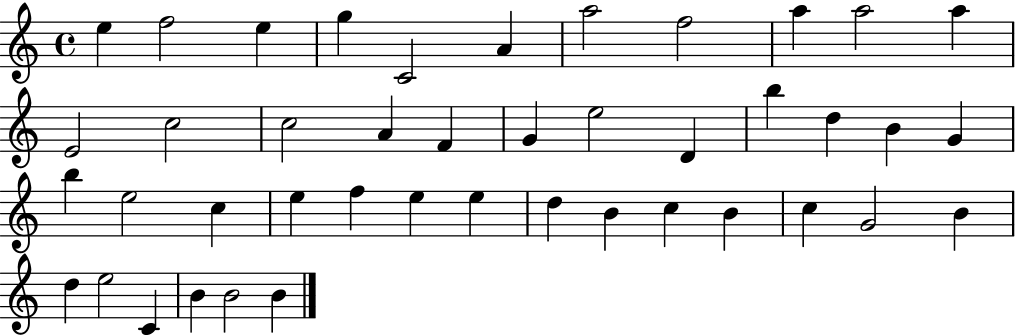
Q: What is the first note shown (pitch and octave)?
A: E5